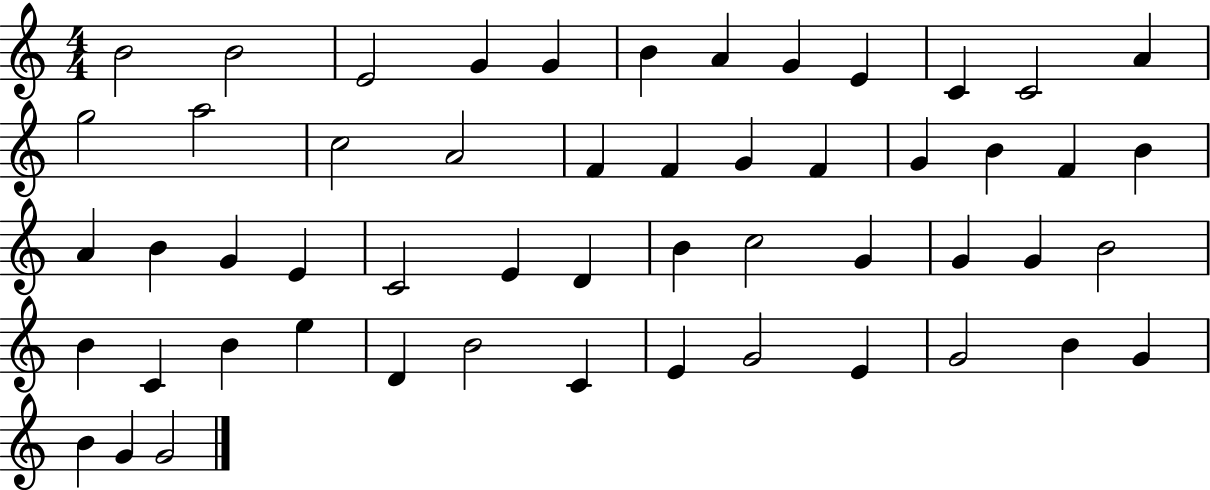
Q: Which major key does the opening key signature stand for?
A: C major